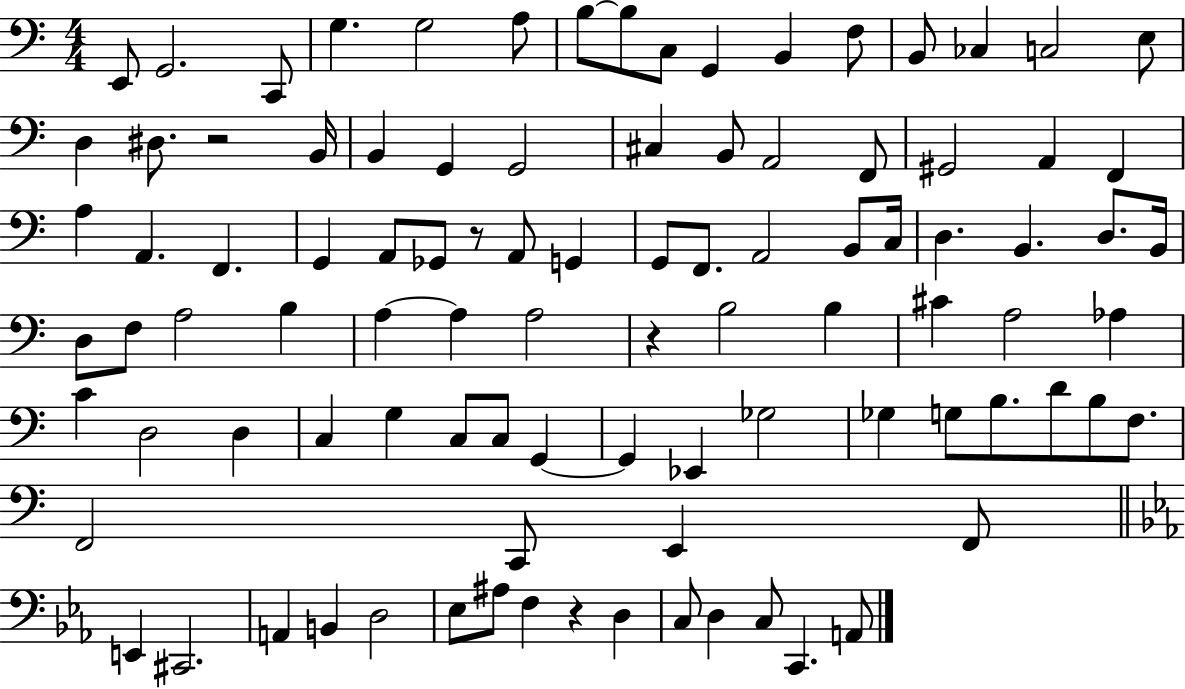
{
  \clef bass
  \numericTimeSignature
  \time 4/4
  \key c \major
  e,8 g,2. c,8 | g4. g2 a8 | b8~ b8 c8 g,4 b,4 f8 | b,8 ces4 c2 e8 | \break d4 dis8. r2 b,16 | b,4 g,4 g,2 | cis4 b,8 a,2 f,8 | gis,2 a,4 f,4 | \break a4 a,4. f,4. | g,4 a,8 ges,8 r8 a,8 g,4 | g,8 f,8. a,2 b,8 c16 | d4. b,4. d8. b,16 | \break d8 f8 a2 b4 | a4~ a4 a2 | r4 b2 b4 | cis'4 a2 aes4 | \break c'4 d2 d4 | c4 g4 c8 c8 g,4~ | g,4 ees,4 ges2 | ges4 g8 b8. d'8 b8 f8. | \break f,2 c,8 e,4 f,8 | \bar "||" \break \key ees \major e,4 cis,2. | a,4 b,4 d2 | ees8 ais8 f4 r4 d4 | c8 d4 c8 c,4. a,8 | \break \bar "|."
}